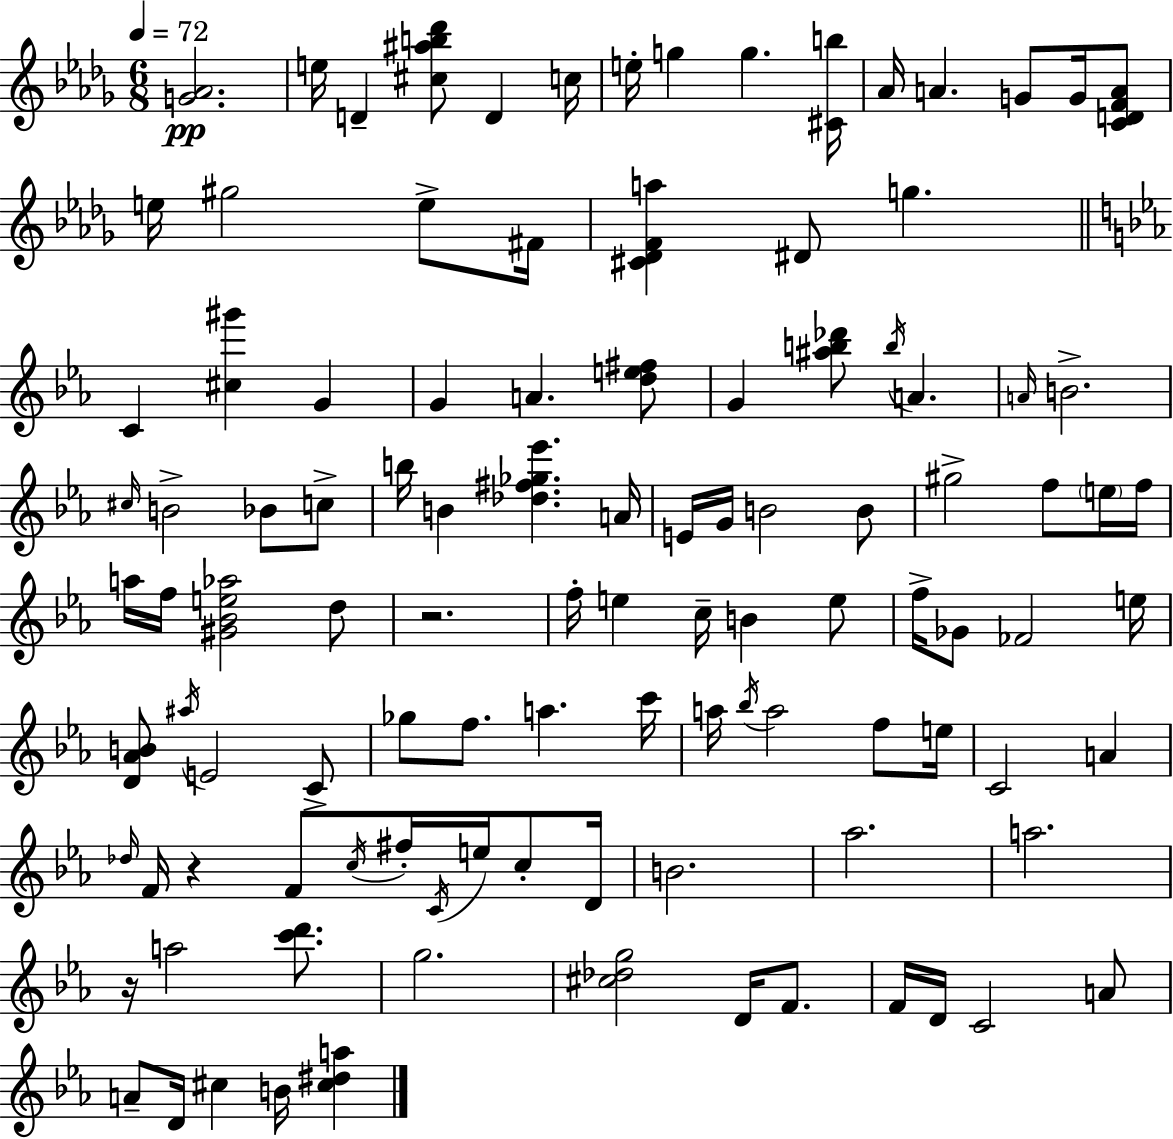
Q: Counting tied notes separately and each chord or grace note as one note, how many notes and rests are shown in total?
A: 108